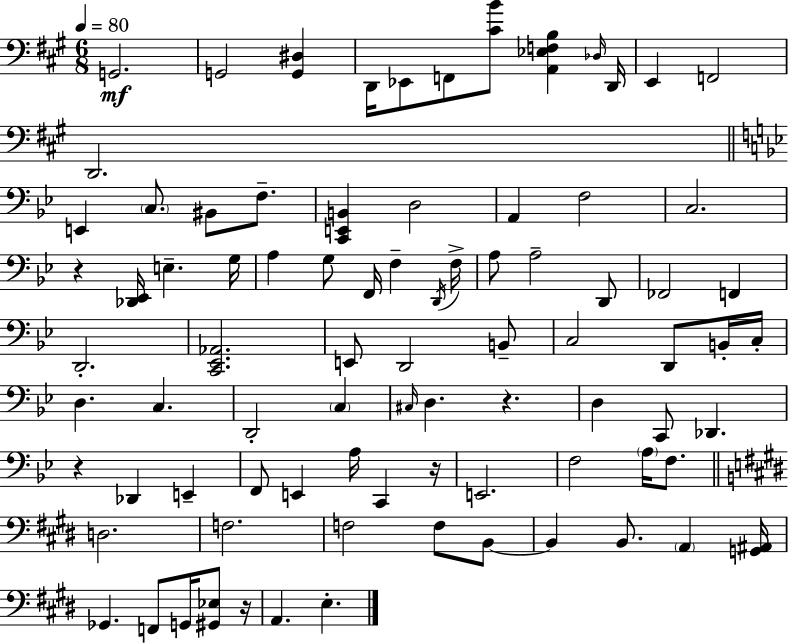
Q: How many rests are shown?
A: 5